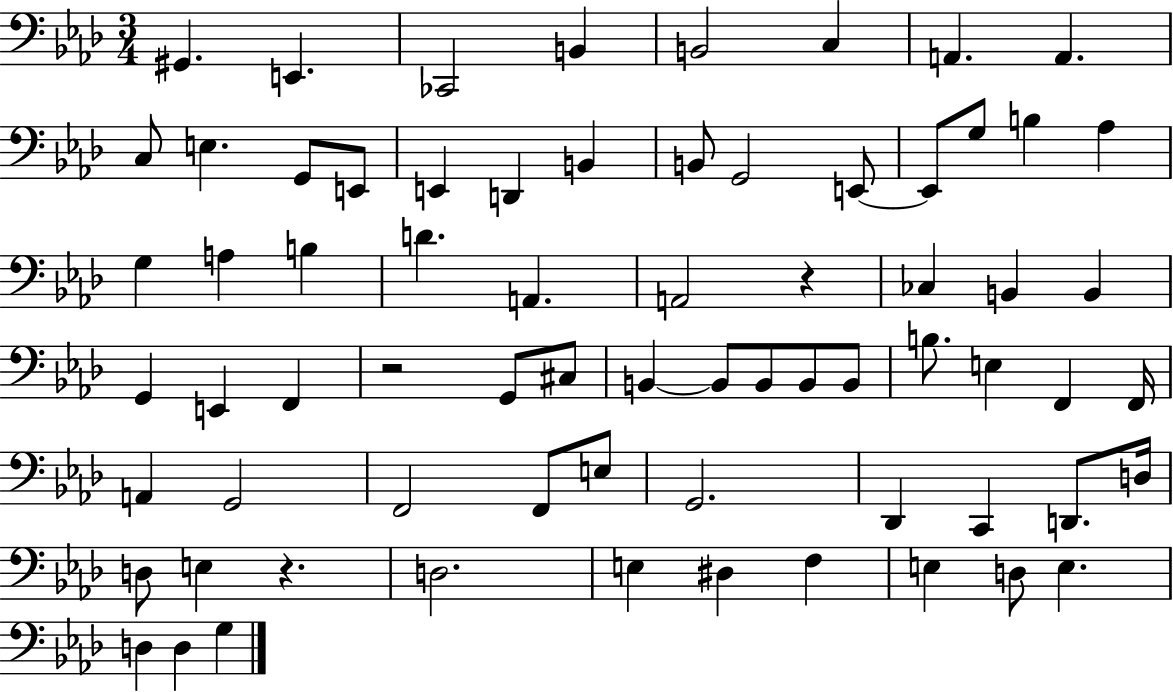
G#2/q. E2/q. Cb2/h B2/q B2/h C3/q A2/q. A2/q. C3/e E3/q. G2/e E2/e E2/q D2/q B2/q B2/e G2/h E2/e E2/e G3/e B3/q Ab3/q G3/q A3/q B3/q D4/q. A2/q. A2/h R/q Cb3/q B2/q B2/q G2/q E2/q F2/q R/h G2/e C#3/e B2/q B2/e B2/e B2/e B2/e B3/e. E3/q F2/q F2/s A2/q G2/h F2/h F2/e E3/e G2/h. Db2/q C2/q D2/e. D3/s D3/e E3/q R/q. D3/h. E3/q D#3/q F3/q E3/q D3/e E3/q. D3/q D3/q G3/q